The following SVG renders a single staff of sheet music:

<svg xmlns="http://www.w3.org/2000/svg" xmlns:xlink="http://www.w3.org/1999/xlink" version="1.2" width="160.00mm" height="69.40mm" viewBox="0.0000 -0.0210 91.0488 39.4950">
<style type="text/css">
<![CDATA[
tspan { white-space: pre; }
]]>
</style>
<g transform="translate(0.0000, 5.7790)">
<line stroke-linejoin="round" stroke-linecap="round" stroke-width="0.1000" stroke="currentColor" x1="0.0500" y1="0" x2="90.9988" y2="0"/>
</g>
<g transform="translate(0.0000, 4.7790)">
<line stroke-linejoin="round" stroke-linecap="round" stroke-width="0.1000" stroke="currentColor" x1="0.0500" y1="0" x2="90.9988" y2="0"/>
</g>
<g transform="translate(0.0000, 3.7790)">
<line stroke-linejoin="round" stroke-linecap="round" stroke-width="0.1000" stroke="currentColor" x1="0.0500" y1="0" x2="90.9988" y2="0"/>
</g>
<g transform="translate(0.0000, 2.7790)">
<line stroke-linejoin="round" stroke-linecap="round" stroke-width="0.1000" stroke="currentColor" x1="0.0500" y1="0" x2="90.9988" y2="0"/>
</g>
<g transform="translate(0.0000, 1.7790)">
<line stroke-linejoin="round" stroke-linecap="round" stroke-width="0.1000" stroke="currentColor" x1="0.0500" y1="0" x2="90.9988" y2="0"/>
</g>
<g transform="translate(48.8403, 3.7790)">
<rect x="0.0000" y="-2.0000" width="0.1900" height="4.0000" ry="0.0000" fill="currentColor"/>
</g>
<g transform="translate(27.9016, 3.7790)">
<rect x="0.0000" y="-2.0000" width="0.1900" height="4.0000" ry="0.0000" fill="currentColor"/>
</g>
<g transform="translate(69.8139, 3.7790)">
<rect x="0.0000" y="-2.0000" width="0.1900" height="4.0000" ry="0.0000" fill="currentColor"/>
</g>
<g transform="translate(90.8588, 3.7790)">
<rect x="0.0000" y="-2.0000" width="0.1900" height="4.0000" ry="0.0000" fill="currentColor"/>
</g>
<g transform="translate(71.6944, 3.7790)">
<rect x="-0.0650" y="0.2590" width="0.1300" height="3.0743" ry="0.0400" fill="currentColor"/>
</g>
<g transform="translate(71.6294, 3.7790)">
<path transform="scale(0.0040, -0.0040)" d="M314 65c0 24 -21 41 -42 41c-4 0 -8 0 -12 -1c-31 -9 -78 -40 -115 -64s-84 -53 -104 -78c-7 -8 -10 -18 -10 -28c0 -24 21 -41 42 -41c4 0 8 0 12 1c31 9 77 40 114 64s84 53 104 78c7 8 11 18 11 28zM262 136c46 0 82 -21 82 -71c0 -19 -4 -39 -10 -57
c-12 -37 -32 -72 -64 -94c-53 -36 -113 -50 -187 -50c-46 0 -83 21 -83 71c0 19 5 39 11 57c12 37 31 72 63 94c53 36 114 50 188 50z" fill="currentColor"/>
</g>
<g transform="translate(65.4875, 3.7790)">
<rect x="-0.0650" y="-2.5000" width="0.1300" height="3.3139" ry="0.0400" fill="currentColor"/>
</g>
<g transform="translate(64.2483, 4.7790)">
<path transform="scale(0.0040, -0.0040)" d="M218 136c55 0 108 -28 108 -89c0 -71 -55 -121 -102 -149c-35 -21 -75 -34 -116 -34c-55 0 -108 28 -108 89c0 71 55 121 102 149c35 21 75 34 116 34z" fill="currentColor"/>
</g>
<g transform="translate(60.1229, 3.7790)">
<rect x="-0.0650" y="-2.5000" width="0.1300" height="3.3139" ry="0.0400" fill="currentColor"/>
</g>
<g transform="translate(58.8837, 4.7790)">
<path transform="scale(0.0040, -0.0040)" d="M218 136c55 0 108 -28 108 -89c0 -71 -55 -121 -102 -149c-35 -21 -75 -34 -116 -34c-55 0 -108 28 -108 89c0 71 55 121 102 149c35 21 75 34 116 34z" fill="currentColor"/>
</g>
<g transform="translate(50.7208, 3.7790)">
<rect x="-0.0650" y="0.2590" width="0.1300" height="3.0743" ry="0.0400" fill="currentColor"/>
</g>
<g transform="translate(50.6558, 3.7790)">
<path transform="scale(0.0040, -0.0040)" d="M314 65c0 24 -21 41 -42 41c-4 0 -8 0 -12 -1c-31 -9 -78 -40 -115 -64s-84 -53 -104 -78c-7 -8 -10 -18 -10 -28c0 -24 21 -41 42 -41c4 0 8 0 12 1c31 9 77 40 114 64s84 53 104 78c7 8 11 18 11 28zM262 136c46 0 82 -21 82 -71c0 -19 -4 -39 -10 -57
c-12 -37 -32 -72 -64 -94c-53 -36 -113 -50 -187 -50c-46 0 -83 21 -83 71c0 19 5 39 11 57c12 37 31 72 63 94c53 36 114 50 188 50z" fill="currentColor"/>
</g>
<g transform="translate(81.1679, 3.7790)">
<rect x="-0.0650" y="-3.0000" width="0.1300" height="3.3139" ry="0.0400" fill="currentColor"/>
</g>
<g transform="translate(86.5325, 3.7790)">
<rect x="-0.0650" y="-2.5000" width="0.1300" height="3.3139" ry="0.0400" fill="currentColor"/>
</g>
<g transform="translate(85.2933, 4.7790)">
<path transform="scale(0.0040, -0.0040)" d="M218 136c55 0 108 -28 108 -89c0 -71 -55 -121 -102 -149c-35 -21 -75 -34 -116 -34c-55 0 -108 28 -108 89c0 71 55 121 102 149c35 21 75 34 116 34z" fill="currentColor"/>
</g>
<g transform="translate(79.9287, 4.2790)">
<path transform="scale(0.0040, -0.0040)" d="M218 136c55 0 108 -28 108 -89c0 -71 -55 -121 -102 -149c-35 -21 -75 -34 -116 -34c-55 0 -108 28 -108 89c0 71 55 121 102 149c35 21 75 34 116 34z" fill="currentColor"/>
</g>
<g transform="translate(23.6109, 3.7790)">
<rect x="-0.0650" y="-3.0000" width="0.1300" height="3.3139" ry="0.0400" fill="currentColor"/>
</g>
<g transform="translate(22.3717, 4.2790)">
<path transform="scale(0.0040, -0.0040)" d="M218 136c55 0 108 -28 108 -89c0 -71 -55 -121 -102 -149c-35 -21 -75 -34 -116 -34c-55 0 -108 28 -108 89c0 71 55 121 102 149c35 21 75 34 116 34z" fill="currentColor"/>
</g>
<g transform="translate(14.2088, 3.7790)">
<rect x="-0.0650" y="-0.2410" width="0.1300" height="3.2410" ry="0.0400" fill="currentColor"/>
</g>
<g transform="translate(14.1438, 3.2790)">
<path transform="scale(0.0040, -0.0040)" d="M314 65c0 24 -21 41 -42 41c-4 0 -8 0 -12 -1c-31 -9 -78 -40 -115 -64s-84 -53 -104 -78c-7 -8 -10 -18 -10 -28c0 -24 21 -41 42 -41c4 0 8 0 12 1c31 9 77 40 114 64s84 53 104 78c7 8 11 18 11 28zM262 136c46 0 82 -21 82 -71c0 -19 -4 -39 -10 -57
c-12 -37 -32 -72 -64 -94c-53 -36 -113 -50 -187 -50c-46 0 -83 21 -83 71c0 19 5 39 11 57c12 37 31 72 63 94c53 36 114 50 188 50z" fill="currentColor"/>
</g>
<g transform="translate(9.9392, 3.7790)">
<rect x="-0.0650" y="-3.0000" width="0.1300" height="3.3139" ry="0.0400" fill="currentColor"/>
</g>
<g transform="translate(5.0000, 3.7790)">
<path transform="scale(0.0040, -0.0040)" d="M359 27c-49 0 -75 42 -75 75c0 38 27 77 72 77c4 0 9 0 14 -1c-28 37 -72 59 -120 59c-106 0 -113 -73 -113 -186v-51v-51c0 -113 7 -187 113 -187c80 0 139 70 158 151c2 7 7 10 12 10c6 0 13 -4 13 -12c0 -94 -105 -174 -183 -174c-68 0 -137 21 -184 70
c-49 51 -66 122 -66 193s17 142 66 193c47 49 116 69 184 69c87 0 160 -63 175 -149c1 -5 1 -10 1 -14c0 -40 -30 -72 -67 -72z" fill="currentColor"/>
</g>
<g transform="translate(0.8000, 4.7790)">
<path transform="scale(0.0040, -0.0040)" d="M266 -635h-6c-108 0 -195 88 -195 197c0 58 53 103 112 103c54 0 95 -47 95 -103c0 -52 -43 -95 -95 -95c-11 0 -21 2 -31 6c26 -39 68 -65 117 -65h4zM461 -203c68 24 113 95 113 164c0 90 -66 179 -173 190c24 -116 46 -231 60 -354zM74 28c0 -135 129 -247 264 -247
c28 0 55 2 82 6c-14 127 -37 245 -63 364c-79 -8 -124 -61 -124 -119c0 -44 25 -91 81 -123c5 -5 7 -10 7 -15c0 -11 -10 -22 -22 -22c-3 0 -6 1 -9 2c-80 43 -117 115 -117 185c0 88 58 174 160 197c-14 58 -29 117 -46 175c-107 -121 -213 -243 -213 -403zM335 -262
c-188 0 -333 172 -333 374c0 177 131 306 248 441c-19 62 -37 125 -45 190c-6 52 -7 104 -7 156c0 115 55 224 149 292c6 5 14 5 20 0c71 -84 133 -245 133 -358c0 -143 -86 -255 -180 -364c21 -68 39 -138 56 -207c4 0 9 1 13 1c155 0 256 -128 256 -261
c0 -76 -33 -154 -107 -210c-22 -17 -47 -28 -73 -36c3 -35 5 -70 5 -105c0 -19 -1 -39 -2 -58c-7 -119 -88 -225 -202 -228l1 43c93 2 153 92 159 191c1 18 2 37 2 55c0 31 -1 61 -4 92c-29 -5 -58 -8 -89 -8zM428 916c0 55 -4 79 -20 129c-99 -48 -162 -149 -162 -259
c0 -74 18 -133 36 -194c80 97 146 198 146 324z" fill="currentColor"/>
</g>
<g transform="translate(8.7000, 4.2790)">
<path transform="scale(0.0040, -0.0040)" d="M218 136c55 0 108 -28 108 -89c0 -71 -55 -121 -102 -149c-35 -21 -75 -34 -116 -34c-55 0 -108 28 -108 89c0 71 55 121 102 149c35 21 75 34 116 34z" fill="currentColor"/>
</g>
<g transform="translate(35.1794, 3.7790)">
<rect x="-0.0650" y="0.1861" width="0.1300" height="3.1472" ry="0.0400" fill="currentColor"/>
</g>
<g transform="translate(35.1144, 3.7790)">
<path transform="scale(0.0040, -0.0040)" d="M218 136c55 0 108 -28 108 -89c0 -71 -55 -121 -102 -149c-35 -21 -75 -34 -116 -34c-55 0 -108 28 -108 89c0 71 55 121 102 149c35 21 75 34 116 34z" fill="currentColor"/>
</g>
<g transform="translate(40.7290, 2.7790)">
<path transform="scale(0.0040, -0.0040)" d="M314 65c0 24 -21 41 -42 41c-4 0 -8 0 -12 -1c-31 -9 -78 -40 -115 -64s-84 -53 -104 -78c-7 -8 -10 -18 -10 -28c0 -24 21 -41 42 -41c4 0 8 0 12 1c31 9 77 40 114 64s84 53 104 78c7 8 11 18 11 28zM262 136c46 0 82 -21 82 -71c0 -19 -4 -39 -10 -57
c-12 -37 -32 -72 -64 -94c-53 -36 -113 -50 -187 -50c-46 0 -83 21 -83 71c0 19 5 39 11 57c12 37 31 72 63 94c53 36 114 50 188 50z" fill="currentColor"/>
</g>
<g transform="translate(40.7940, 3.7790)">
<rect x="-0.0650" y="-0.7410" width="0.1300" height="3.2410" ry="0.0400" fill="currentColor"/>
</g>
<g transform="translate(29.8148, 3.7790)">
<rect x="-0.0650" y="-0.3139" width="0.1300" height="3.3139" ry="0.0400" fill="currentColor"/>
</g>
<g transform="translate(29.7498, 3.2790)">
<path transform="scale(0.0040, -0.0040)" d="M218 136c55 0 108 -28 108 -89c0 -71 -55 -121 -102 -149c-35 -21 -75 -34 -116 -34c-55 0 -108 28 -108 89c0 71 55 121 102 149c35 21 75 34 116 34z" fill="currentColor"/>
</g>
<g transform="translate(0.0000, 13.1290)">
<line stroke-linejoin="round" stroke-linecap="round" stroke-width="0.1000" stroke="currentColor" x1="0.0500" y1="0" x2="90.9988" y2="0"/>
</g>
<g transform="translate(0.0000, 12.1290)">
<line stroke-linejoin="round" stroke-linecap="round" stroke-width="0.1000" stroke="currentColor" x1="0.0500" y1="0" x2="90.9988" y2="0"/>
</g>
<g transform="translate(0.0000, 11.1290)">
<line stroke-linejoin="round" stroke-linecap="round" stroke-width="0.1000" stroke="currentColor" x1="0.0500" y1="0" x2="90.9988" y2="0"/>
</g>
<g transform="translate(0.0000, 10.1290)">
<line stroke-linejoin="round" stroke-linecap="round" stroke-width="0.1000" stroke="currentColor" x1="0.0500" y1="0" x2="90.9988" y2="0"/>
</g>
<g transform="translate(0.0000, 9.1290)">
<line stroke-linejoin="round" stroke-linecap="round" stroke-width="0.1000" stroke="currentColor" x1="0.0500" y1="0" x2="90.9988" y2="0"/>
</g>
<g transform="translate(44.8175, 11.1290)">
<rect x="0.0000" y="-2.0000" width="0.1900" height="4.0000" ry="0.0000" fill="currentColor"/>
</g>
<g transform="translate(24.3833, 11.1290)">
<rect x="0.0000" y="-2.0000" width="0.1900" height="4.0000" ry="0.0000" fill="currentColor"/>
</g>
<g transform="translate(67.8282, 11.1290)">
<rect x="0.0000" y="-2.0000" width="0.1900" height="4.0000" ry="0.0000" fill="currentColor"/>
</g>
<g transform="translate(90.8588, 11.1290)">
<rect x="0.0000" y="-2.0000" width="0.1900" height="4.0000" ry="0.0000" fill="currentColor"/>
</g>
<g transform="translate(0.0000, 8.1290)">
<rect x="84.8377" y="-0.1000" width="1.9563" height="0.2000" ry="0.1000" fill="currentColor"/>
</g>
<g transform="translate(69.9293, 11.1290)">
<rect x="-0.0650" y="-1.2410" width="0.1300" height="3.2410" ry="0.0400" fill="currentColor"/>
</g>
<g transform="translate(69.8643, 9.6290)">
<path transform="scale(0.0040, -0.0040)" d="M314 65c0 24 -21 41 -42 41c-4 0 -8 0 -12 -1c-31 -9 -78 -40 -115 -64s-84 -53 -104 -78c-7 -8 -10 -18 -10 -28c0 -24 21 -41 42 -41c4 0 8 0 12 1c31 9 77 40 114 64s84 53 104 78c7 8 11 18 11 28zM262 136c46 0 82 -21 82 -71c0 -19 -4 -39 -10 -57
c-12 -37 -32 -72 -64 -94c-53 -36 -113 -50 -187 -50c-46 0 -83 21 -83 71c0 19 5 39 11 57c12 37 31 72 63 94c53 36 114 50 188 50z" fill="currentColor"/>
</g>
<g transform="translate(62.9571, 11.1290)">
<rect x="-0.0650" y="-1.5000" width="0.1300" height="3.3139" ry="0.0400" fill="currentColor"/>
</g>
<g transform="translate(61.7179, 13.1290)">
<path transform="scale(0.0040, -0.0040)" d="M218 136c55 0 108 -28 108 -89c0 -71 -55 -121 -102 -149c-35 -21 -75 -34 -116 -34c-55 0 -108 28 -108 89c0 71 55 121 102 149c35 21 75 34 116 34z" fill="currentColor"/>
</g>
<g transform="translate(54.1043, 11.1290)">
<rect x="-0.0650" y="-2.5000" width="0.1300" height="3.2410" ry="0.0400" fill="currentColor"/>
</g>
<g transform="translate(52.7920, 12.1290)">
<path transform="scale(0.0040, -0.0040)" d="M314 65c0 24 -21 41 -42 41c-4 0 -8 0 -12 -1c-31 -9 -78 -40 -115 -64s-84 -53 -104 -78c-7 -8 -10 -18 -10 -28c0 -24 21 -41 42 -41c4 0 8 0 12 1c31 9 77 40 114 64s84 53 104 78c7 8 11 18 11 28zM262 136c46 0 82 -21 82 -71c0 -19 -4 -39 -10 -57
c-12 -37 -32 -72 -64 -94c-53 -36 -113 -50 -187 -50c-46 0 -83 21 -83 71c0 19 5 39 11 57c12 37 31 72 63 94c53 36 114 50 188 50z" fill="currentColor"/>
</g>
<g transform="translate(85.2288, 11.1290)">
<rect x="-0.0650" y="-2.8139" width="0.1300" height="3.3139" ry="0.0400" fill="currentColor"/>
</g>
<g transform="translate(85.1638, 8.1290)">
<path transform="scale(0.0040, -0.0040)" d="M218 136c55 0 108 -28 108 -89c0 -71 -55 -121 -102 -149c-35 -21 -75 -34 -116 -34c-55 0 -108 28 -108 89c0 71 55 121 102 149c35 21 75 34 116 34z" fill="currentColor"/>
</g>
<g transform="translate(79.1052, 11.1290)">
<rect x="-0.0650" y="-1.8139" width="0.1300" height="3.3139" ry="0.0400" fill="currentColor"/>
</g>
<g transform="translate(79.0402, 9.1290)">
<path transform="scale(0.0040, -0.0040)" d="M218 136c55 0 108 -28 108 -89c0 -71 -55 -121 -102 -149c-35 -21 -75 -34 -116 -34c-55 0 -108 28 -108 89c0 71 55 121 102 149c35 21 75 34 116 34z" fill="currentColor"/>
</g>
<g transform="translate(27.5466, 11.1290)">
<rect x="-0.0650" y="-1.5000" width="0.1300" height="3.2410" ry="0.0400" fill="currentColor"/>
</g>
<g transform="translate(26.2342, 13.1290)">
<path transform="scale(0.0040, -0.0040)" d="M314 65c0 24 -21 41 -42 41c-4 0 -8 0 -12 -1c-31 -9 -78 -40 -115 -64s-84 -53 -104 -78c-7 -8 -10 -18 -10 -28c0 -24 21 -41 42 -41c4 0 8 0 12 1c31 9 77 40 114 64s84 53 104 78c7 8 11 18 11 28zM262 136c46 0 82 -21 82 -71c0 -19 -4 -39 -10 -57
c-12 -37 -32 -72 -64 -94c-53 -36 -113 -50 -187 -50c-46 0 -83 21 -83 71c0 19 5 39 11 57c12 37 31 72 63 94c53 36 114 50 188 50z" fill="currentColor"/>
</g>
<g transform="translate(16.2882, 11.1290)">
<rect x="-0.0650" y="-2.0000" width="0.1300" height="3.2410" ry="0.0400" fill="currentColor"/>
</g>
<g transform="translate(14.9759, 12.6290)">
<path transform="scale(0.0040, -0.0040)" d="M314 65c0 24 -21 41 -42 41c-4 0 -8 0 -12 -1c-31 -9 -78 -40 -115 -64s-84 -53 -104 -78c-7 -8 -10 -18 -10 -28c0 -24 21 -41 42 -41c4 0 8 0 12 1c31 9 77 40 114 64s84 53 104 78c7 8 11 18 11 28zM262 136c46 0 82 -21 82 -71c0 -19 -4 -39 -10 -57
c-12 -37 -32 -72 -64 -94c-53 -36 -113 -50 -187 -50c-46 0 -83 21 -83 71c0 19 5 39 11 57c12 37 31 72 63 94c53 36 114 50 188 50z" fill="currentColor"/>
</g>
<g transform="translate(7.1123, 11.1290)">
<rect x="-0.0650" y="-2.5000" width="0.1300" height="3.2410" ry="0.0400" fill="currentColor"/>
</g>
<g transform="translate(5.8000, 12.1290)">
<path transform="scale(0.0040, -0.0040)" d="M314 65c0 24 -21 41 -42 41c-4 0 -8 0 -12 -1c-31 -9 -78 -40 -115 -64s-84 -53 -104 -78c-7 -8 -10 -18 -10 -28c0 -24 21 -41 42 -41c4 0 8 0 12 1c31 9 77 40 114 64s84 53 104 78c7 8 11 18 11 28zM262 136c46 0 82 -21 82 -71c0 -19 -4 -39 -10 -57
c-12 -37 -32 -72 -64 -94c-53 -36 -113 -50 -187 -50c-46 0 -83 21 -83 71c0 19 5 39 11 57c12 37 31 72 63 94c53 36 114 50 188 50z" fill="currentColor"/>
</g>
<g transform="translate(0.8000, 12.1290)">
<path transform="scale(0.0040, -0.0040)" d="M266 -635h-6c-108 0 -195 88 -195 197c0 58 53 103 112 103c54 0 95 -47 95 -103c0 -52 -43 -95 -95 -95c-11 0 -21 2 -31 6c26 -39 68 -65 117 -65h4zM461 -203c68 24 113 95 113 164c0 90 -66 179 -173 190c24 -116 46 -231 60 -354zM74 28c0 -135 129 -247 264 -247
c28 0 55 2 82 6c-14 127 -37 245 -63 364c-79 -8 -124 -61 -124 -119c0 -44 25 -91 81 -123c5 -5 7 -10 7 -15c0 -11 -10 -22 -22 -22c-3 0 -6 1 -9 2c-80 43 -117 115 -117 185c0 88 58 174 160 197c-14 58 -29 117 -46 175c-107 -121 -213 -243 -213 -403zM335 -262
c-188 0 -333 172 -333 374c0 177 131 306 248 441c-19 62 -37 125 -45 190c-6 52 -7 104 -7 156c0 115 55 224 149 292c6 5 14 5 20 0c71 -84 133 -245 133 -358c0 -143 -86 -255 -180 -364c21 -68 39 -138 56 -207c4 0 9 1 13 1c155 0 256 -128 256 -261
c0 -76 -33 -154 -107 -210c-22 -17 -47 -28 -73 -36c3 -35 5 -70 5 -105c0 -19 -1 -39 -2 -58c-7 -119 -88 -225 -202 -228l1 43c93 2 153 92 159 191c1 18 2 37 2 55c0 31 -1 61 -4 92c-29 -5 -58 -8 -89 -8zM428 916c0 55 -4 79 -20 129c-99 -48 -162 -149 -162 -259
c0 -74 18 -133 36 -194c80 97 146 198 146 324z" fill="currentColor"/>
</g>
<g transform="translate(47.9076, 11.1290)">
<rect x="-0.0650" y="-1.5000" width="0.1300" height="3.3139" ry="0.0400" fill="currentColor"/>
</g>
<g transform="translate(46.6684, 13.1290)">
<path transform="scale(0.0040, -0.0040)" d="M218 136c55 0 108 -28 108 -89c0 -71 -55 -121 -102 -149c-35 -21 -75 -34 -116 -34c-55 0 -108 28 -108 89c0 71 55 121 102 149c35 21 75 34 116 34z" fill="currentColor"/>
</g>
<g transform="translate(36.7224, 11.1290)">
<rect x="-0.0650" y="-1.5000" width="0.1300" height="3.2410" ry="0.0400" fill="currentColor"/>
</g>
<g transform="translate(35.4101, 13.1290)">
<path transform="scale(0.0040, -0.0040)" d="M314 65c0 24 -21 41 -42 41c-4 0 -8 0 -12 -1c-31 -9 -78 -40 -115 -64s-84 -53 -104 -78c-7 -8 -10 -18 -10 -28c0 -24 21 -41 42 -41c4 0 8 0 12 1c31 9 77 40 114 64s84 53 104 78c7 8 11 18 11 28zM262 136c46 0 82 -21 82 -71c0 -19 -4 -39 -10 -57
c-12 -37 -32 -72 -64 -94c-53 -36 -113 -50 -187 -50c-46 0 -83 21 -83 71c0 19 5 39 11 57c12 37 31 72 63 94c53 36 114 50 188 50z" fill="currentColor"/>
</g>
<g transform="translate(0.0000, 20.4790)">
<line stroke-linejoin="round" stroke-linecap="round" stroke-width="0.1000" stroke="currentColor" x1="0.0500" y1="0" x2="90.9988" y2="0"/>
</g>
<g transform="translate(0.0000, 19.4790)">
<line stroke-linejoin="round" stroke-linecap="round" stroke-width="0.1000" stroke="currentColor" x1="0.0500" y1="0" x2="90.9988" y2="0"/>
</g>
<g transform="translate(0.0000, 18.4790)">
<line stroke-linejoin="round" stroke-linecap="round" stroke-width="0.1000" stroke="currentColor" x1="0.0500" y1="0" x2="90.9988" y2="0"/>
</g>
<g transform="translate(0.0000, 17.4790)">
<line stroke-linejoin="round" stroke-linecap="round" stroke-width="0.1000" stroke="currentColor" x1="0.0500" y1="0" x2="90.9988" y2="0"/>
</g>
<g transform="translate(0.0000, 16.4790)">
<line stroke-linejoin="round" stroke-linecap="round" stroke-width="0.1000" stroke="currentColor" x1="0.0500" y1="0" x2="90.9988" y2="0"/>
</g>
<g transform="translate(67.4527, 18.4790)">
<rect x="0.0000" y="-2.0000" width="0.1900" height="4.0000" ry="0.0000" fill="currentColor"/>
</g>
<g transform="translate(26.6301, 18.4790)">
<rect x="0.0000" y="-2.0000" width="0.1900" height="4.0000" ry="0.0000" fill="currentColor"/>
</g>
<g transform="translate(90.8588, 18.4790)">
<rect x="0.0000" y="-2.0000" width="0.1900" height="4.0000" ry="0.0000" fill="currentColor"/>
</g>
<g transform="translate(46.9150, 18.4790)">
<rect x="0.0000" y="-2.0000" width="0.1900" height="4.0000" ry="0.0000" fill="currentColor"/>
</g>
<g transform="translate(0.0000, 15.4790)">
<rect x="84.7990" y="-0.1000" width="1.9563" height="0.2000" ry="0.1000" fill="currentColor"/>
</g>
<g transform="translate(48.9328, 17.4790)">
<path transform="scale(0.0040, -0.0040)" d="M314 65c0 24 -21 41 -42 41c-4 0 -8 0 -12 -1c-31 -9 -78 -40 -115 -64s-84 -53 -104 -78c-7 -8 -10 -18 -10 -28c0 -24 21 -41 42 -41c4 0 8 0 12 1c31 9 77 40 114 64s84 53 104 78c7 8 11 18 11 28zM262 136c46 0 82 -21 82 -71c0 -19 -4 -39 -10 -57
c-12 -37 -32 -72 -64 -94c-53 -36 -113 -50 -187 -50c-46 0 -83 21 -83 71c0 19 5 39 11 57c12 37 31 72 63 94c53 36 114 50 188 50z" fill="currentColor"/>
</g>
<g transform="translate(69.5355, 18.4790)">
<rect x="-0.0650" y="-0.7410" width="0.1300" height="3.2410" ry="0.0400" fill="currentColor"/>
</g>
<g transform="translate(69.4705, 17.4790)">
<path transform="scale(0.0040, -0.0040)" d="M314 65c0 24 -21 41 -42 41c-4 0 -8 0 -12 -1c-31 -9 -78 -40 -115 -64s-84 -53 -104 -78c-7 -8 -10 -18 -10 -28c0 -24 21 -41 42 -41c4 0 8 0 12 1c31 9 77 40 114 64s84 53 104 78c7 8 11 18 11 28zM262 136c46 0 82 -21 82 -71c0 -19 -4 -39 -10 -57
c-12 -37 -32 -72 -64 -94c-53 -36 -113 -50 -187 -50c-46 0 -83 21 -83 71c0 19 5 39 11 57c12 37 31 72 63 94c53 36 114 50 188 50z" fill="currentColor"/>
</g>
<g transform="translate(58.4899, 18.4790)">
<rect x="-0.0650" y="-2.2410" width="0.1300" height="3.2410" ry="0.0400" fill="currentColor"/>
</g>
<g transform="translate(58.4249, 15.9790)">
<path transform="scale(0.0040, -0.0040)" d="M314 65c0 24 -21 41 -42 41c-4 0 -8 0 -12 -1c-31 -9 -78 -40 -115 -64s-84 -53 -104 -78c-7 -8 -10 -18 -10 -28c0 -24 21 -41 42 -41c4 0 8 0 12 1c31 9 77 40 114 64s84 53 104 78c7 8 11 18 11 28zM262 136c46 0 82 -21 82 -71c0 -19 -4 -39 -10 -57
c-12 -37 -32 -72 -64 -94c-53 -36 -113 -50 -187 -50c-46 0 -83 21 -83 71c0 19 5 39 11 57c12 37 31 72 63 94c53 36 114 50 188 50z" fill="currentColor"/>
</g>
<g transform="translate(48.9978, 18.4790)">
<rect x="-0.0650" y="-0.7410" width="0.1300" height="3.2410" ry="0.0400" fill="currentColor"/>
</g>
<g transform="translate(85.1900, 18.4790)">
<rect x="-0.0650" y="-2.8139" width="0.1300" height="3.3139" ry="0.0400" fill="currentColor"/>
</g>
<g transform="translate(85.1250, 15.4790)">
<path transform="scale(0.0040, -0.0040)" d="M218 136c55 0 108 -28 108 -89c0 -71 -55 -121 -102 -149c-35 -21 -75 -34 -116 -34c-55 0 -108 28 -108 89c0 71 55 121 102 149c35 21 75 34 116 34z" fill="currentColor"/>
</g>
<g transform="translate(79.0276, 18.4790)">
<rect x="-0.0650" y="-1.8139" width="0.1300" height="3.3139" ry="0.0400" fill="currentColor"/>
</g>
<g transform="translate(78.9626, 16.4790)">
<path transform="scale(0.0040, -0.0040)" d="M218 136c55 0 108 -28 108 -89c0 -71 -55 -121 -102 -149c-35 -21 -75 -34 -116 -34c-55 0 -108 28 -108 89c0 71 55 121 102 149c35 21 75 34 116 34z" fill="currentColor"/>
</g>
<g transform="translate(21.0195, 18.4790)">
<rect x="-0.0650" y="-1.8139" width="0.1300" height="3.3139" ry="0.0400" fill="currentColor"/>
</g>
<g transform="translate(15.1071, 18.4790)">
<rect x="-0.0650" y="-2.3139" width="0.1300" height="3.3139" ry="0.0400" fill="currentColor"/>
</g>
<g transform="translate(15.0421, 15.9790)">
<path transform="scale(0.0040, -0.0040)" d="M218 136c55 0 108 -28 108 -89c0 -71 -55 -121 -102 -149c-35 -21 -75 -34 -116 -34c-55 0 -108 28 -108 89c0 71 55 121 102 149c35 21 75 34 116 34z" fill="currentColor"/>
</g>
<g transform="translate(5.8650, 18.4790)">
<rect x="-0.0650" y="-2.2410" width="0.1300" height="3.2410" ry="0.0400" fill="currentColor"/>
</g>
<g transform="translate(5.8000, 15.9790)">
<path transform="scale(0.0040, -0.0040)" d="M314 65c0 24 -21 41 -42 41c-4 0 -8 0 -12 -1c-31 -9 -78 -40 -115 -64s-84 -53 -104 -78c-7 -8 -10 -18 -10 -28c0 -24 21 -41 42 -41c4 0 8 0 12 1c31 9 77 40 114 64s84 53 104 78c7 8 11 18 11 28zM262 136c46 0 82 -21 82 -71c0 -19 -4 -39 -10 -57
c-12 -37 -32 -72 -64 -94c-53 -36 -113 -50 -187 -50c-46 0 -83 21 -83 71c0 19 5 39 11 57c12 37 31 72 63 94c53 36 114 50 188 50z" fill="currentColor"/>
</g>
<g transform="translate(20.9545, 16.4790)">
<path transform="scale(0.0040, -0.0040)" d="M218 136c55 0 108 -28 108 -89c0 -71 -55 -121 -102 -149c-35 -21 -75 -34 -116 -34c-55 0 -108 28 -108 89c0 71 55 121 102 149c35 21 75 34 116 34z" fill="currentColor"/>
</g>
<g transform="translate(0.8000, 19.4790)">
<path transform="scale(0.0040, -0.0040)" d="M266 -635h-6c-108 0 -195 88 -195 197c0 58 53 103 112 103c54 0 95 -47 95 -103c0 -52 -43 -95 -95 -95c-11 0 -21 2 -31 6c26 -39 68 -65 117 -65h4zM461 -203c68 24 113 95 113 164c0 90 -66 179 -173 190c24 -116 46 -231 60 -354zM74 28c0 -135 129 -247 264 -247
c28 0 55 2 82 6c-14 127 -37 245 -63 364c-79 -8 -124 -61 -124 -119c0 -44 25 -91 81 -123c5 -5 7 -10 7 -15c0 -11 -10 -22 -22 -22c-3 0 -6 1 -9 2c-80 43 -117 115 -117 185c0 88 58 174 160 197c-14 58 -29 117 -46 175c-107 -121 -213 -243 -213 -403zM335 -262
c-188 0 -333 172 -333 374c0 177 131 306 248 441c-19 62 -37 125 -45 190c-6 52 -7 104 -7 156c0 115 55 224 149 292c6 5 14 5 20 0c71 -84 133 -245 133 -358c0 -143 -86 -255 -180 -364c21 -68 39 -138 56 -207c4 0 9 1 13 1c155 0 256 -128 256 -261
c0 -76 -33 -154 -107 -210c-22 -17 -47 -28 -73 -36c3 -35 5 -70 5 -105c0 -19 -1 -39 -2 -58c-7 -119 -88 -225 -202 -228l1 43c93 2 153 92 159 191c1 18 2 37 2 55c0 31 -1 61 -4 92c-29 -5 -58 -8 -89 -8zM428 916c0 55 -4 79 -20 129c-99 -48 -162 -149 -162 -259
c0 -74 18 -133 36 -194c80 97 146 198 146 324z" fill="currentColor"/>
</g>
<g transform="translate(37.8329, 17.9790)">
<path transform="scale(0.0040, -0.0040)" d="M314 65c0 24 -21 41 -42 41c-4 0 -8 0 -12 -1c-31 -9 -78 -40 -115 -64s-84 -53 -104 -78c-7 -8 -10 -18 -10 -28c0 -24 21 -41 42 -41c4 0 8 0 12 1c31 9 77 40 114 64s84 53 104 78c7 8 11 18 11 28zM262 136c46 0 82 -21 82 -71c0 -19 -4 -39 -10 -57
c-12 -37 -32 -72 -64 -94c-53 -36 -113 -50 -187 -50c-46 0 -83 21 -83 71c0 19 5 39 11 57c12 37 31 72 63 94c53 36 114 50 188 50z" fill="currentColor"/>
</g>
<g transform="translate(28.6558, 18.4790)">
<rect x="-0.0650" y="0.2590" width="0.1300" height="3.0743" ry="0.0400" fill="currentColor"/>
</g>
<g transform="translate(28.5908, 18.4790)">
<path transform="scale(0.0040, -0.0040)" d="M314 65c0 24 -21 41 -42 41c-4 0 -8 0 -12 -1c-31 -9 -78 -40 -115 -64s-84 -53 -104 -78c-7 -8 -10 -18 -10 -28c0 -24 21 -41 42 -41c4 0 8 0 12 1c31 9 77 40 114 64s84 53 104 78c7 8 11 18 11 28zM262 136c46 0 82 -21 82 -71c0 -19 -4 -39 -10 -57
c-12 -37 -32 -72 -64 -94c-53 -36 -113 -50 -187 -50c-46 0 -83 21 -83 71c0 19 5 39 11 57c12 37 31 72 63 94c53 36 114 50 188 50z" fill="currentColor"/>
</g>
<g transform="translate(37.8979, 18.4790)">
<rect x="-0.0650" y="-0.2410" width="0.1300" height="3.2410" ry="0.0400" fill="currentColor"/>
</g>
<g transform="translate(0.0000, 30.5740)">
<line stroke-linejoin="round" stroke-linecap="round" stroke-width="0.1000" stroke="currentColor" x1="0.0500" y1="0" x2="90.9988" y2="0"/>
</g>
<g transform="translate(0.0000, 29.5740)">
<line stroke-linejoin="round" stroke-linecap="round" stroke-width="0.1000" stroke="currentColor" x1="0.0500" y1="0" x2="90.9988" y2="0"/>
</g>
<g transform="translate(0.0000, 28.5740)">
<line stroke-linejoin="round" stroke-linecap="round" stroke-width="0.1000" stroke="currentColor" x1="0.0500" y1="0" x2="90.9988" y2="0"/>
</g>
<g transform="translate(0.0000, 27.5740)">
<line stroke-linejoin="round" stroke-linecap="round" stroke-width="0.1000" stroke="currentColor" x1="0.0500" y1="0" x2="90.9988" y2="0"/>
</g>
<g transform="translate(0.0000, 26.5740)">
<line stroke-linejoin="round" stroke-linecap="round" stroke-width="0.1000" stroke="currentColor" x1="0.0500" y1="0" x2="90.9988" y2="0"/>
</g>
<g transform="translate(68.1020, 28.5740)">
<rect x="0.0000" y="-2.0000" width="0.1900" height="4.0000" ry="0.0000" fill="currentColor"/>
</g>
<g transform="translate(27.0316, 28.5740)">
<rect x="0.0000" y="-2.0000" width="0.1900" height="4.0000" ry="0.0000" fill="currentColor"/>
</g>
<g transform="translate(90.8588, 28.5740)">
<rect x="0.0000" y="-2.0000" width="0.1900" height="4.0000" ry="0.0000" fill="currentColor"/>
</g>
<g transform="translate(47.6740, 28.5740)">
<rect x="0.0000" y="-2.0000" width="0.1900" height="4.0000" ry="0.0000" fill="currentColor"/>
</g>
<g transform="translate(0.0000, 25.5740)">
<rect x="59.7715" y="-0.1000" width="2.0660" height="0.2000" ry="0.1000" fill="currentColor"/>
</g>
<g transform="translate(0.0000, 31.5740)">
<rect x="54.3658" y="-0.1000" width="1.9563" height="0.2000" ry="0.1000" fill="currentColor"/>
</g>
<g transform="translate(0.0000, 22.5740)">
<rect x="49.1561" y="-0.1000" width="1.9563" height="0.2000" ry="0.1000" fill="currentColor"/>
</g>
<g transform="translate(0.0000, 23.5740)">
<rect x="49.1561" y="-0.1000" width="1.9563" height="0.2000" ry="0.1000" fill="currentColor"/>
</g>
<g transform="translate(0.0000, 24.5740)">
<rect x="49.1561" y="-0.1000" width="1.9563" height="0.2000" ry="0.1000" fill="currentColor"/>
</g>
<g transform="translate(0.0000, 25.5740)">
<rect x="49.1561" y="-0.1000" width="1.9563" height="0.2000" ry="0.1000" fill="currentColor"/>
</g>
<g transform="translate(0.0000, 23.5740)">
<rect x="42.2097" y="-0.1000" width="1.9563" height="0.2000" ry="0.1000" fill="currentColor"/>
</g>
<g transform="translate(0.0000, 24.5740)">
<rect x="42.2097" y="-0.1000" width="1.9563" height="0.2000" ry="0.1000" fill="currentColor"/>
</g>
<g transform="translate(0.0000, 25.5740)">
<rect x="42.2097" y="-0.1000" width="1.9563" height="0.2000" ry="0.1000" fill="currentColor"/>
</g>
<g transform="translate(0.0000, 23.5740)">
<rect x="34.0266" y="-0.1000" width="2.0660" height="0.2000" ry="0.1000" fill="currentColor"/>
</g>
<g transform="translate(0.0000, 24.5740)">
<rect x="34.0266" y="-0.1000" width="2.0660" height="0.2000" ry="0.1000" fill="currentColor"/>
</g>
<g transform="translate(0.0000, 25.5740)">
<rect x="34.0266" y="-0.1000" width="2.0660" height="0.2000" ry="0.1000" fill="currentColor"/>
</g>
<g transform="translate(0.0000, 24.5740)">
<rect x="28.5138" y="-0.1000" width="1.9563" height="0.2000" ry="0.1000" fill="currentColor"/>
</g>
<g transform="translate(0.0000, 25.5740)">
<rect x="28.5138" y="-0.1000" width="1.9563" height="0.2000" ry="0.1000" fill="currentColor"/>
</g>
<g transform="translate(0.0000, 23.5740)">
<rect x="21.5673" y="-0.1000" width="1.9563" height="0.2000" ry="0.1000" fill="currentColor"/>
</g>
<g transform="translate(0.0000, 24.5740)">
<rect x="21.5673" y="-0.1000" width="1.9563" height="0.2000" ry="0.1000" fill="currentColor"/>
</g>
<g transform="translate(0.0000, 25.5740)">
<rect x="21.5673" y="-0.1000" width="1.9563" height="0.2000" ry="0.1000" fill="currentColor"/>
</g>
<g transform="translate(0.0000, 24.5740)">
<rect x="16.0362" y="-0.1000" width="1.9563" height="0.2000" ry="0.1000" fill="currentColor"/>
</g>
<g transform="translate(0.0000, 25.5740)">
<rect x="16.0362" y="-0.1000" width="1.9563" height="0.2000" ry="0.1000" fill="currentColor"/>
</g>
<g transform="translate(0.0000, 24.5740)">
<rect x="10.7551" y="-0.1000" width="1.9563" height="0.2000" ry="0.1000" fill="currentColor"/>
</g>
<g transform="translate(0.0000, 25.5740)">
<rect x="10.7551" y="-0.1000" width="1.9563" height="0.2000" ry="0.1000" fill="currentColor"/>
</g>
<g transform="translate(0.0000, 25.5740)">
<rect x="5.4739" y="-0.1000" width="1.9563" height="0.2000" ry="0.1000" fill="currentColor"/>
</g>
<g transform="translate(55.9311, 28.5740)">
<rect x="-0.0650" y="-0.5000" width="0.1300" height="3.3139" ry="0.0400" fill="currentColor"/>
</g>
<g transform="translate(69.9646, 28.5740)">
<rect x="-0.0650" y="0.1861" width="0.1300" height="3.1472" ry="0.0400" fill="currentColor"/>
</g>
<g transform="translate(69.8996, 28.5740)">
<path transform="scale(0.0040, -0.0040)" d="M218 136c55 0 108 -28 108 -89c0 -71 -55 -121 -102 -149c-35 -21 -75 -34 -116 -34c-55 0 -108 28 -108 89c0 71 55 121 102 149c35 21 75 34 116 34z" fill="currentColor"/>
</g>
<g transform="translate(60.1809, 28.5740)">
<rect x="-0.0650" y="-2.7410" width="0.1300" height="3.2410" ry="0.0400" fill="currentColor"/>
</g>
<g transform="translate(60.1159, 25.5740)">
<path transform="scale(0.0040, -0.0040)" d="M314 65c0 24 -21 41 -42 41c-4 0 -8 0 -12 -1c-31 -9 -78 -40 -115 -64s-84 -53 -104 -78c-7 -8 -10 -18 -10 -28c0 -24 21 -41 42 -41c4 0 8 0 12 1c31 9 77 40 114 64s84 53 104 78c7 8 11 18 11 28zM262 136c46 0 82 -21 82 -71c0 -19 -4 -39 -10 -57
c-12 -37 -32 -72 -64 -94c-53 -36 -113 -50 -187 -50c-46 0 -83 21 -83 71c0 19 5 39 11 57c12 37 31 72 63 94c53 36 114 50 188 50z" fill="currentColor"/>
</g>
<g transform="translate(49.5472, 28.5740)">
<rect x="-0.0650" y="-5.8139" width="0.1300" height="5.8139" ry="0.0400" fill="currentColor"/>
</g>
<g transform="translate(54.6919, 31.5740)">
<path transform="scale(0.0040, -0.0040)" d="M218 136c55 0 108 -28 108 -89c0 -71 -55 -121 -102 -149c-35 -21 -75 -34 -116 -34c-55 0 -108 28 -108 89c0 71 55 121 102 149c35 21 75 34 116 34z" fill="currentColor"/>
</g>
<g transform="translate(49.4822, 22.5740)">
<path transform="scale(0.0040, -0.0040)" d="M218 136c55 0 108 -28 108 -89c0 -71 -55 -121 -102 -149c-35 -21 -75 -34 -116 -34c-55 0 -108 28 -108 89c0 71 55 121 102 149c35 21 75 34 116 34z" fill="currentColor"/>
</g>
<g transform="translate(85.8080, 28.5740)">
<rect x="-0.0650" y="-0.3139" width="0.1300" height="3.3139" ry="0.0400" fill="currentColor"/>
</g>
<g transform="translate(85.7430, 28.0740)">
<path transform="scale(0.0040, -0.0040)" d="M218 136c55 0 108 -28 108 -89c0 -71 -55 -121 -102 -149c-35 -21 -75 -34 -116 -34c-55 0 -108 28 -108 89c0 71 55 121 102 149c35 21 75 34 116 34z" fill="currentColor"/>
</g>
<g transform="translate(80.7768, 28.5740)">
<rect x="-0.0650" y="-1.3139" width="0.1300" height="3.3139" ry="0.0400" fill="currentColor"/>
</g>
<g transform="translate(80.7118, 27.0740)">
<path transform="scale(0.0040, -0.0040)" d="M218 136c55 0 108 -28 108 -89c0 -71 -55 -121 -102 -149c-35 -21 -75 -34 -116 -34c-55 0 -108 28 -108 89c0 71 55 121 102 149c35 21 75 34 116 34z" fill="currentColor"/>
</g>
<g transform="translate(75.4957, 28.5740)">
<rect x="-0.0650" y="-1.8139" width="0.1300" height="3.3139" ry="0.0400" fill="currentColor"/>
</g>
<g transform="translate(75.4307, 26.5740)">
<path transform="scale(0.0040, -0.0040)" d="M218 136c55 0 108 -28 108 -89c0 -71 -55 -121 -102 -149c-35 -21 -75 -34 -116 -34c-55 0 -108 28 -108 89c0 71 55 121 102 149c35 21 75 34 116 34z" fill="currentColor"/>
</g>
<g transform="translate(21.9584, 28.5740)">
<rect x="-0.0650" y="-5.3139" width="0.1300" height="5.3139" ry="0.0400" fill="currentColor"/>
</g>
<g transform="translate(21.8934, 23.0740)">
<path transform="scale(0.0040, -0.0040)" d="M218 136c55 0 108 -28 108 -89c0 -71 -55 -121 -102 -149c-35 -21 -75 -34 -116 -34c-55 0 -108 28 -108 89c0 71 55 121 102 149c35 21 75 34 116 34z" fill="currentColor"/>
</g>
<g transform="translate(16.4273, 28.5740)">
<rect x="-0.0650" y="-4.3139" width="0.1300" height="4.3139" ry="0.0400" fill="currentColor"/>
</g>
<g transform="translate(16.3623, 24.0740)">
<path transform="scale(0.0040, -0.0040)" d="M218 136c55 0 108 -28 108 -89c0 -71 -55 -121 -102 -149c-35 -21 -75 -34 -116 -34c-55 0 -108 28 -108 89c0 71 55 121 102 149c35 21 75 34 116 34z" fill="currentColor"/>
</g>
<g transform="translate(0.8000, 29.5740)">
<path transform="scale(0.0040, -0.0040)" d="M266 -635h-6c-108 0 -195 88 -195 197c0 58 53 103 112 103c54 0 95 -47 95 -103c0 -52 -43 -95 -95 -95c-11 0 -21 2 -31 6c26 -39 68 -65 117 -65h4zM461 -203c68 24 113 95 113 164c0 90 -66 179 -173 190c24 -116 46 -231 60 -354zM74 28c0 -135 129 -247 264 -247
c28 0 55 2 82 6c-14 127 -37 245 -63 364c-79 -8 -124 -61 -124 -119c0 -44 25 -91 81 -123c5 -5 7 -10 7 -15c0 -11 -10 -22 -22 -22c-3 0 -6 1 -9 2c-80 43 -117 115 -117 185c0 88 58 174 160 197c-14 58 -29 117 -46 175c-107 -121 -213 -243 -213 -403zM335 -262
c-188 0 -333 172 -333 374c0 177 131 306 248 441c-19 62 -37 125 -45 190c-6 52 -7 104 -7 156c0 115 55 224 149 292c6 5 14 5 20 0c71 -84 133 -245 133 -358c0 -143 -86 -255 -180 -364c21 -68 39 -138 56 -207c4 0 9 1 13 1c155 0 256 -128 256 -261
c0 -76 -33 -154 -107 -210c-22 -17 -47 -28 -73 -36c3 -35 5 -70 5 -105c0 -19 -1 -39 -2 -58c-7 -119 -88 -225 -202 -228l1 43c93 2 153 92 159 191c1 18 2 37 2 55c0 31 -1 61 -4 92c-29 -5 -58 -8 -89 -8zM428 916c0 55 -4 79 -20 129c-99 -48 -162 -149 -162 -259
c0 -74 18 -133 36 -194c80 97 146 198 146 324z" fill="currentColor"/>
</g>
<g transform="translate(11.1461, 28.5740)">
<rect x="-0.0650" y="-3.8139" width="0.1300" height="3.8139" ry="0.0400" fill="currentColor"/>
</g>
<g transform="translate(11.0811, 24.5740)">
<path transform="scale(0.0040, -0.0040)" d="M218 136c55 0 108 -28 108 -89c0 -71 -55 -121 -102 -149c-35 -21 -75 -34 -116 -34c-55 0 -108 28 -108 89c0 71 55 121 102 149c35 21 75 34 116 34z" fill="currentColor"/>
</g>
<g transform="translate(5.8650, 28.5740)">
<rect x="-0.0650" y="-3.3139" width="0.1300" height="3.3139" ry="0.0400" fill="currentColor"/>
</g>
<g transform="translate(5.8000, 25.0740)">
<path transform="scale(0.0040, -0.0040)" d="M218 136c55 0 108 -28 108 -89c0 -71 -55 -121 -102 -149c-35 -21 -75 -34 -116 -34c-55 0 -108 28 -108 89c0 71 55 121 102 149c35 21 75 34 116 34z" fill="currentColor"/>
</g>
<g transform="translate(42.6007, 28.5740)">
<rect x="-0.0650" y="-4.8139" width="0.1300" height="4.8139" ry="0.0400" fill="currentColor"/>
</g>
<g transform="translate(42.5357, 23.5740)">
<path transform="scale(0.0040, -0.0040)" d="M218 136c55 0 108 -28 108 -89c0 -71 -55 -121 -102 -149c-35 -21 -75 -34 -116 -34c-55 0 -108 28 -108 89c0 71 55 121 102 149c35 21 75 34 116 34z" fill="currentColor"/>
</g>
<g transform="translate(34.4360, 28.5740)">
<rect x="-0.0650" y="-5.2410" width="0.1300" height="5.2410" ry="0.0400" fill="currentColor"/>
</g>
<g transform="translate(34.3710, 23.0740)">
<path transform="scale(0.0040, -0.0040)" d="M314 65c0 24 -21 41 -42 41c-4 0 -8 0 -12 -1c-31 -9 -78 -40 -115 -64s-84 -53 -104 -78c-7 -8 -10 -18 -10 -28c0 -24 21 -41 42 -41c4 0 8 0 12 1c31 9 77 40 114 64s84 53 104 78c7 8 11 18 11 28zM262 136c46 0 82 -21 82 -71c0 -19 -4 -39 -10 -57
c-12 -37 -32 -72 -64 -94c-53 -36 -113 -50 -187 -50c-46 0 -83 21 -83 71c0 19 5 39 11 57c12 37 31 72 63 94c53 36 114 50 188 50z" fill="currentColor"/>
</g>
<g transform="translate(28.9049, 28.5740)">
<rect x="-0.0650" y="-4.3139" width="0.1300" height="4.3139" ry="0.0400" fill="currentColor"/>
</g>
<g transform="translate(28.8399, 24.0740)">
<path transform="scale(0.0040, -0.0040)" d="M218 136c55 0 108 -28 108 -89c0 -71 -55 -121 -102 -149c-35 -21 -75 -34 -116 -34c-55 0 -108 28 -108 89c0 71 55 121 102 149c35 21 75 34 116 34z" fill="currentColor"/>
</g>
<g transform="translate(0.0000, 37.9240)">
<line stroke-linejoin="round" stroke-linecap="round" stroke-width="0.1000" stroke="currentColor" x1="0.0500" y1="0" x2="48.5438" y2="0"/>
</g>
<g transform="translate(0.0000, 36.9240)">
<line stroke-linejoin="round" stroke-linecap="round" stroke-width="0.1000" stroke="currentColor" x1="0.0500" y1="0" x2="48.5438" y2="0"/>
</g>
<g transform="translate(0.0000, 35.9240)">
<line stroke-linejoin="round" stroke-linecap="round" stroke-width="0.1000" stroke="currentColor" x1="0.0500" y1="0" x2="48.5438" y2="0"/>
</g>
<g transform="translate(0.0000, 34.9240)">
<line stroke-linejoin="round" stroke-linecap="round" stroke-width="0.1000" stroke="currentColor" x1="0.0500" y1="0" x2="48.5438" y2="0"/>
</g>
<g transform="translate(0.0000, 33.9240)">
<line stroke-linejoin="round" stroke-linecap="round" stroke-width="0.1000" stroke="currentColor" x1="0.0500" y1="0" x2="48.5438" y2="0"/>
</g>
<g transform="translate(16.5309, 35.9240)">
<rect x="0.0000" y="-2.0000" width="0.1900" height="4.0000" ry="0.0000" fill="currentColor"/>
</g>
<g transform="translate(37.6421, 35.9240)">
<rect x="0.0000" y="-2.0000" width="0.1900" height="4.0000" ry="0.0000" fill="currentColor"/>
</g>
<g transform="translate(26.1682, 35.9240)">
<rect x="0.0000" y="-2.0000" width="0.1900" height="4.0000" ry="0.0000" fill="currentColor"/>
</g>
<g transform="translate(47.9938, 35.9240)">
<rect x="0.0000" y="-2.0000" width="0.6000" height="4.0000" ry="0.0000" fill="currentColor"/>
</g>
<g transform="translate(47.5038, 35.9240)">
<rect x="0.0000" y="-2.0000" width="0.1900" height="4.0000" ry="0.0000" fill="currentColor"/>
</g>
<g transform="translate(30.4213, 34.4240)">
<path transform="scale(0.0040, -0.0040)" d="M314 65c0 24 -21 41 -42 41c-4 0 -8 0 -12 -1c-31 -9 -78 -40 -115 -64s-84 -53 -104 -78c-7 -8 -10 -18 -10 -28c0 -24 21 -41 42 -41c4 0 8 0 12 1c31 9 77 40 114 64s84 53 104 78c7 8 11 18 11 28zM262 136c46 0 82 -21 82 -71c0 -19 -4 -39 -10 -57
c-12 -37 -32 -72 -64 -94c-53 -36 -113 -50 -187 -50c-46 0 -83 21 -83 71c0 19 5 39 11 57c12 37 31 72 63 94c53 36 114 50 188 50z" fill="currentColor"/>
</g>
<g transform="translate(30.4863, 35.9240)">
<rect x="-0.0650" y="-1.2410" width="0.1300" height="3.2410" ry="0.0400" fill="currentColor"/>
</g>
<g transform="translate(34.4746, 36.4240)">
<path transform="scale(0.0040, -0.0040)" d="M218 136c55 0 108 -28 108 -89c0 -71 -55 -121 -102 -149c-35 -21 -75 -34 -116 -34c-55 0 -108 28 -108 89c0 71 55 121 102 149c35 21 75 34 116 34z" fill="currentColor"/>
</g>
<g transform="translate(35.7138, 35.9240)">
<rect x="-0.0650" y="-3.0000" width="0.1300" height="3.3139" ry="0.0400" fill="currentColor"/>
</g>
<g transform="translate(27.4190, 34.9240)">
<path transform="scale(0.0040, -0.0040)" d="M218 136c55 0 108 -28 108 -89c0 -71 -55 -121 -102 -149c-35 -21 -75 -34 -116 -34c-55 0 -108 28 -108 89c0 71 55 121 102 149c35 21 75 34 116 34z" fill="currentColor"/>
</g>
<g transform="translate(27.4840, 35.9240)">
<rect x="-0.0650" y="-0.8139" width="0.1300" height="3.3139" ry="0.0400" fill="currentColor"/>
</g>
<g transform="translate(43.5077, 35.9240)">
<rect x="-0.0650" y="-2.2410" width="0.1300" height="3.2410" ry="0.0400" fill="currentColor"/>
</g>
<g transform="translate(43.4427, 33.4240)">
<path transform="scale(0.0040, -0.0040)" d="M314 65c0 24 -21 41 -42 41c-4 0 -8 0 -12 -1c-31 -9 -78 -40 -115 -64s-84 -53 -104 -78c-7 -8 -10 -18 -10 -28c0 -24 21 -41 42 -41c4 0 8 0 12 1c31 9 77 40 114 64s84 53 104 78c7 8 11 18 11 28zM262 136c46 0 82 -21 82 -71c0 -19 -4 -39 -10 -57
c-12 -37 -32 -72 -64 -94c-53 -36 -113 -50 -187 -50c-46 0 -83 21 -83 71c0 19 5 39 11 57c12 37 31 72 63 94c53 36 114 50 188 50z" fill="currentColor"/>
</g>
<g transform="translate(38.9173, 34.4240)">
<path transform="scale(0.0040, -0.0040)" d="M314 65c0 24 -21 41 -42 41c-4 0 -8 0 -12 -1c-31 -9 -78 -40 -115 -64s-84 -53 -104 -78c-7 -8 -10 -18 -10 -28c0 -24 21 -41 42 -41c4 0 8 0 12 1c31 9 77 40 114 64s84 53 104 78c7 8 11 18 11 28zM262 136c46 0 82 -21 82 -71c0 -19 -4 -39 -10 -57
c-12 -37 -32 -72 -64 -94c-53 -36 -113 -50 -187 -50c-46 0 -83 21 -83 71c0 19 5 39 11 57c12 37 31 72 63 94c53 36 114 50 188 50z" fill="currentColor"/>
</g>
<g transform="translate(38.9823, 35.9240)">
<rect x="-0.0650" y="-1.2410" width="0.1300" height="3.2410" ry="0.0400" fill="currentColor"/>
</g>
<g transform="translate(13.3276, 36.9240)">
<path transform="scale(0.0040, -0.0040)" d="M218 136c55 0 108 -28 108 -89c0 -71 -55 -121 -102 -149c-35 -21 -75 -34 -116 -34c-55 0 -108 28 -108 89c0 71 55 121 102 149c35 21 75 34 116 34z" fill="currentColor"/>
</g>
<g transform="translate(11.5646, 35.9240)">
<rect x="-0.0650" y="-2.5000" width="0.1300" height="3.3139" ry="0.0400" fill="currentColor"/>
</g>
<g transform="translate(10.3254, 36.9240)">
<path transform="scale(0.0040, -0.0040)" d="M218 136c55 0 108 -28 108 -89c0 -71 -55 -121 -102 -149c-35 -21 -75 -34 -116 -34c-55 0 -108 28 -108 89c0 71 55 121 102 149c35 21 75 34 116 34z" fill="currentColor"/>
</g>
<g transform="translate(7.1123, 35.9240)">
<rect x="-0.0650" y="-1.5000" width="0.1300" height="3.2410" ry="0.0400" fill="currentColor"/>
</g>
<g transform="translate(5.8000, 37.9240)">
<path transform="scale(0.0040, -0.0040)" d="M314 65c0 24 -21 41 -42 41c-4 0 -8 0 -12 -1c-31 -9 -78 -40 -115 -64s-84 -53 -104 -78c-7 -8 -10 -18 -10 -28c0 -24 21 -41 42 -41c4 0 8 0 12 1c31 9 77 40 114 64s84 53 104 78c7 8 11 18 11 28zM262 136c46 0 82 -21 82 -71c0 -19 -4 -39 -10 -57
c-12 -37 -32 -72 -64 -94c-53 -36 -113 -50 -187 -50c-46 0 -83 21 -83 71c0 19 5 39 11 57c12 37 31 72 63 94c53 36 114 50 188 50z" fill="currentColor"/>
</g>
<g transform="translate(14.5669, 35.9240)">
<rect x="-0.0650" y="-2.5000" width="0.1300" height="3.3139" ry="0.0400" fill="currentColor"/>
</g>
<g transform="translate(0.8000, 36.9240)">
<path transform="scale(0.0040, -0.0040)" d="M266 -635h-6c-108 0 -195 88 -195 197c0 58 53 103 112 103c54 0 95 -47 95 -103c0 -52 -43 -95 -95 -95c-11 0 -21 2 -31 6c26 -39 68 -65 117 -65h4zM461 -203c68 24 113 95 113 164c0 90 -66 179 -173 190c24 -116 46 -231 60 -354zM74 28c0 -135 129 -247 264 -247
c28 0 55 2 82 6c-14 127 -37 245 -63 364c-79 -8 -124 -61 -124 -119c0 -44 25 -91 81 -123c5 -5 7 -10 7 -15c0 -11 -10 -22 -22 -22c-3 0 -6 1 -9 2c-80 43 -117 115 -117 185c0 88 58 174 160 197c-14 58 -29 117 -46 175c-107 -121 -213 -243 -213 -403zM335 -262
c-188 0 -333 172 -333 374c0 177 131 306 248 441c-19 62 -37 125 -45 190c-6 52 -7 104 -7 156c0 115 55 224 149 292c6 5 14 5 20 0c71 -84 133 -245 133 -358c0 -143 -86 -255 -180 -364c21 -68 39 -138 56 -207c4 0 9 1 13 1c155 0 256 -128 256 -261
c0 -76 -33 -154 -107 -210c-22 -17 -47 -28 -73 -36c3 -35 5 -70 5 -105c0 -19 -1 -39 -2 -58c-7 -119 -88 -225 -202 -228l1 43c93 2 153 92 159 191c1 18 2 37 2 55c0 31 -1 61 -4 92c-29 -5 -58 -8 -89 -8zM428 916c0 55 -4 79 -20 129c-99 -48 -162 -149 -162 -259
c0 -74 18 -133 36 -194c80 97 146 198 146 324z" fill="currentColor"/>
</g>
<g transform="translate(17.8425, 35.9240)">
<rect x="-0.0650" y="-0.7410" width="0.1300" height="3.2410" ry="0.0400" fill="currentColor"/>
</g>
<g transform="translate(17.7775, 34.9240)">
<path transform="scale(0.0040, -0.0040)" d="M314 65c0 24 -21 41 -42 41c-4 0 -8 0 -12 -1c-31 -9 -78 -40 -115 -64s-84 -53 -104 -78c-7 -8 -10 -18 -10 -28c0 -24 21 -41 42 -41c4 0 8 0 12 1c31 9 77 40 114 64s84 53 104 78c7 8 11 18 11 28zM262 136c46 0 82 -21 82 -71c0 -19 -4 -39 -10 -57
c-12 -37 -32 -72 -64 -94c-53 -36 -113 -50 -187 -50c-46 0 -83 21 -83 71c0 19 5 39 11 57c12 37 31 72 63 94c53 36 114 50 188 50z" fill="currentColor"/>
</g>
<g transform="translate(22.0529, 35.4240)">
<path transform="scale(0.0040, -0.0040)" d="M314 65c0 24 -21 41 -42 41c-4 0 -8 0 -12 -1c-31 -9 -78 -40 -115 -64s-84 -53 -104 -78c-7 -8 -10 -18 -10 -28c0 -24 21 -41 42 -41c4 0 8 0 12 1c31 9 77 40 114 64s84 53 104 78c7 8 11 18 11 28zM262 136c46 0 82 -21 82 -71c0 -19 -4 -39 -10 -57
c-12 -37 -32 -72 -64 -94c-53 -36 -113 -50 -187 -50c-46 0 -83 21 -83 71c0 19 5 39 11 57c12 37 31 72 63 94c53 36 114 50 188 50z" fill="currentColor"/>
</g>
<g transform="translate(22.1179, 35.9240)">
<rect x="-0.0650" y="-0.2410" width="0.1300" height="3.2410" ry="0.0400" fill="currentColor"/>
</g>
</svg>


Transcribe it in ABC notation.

X:1
T:
M:C
L:1/8
K:C
A2 c4 A2 | c2 B2 d4 | B4 G2 G2 | B4 A2 G2 |
G4 F4 | E4 E4 | E2 G4 E2 | e4 f2 a2 |
g4 g2 f2 | B4 c4 | d4 g4 | d4 f2 a2 |
b2 c'2 d'2 f'2 | d'2 f'4 e'2 | g'2 C2 a4 | B2 f2 e2 c2 |
E4 G2 G2 | d4 c4 | d2 e4 A2 | e4 g4 |]